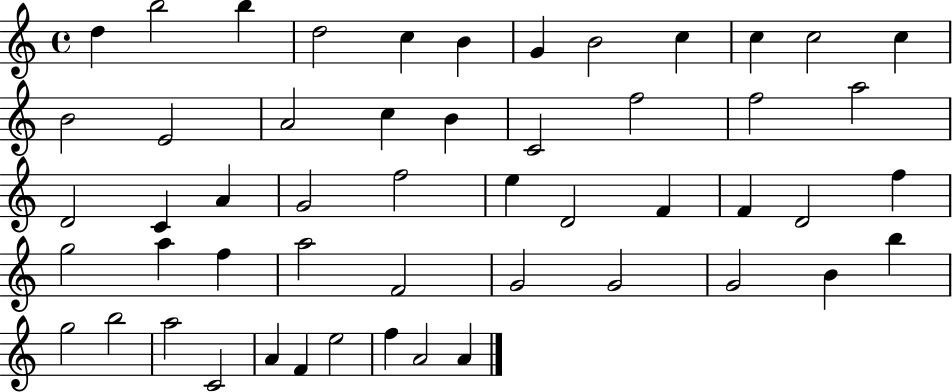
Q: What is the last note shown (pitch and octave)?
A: A4